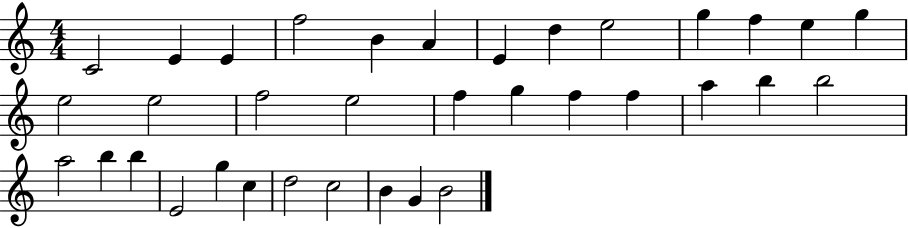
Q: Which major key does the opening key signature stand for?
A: C major